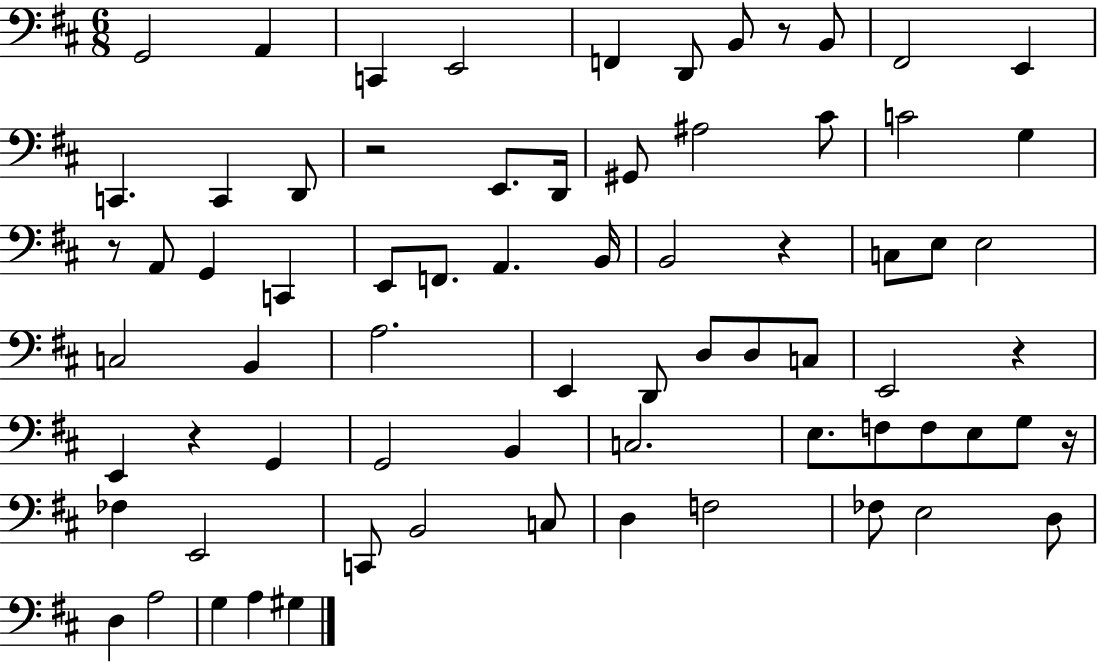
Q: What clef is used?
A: bass